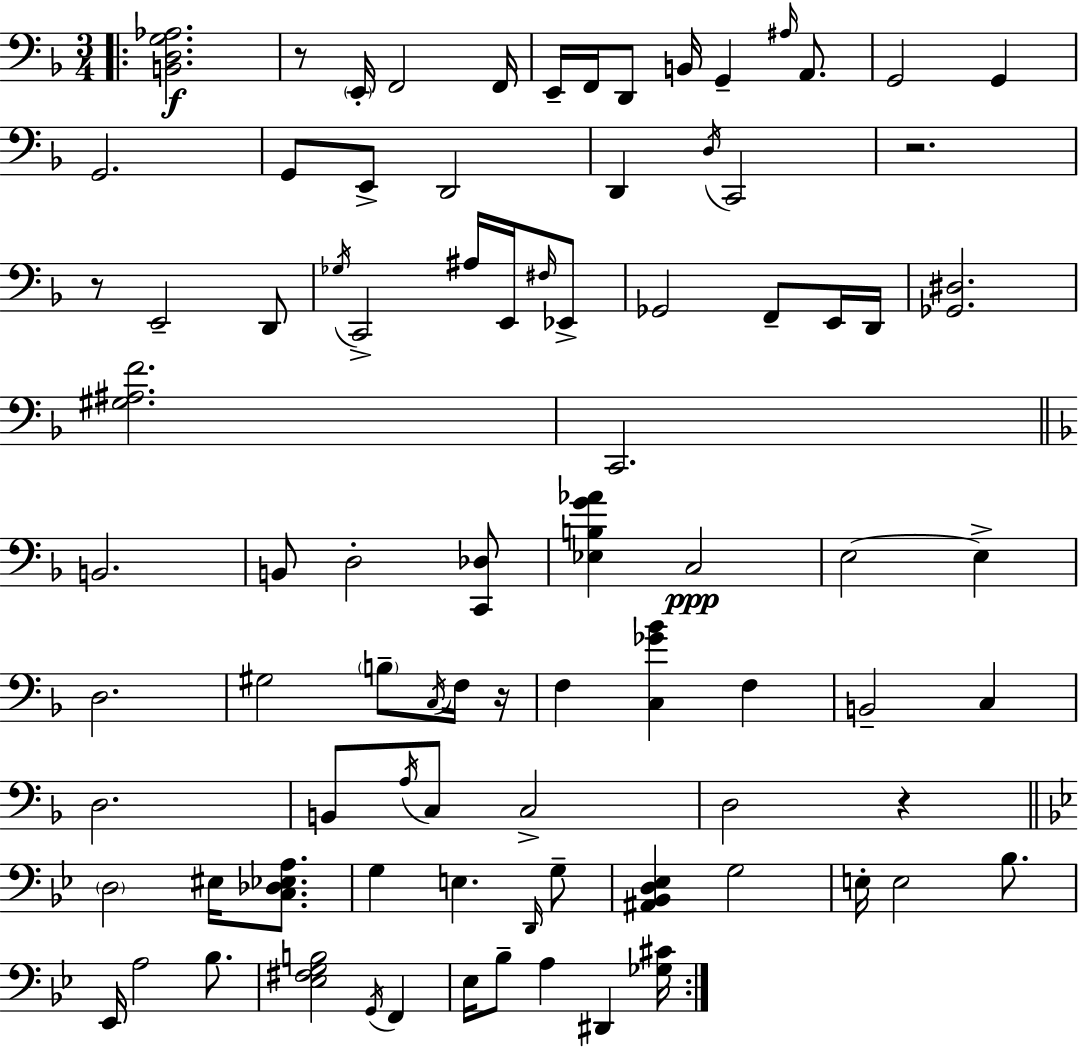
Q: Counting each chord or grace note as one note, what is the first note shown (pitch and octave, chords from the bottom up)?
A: [B2,D3,G3,Ab3]